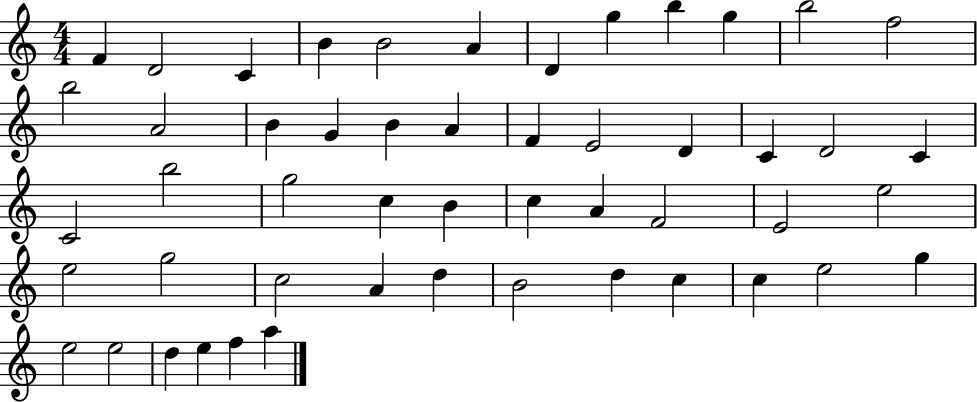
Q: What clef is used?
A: treble